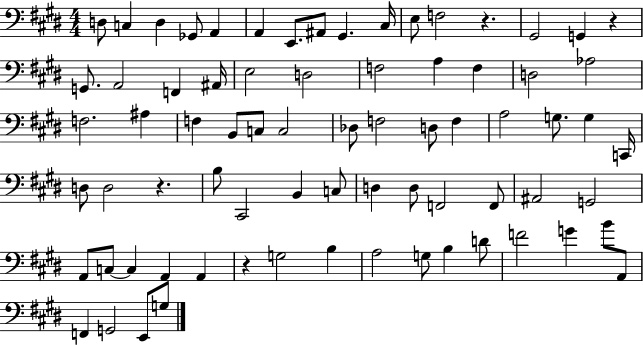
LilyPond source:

{
  \clef bass
  \numericTimeSignature
  \time 4/4
  \key e \major
  d8 c4 d4 ges,8 a,4 | a,4 e,8. ais,8 gis,4. cis16 | e8 f2 r4. | gis,2 g,4 r4 | \break g,8. a,2 f,4 ais,16 | e2 d2 | f2 a4 f4 | d2 aes2 | \break f2. ais4 | f4 b,8 c8 c2 | des8 f2 d8 f4 | a2 g8. g4 c,16 | \break d8 d2 r4. | b8 cis,2 b,4 c8 | d4 d8 f,2 f,8 | ais,2 g,2 | \break a,8 c8~ c4 a,4 a,4 | r4 g2 b4 | a2 g8 b4 d'8 | f'2 g'4 b'8 a,8 | \break f,4 g,2 e,8 g8 | \bar "|."
}